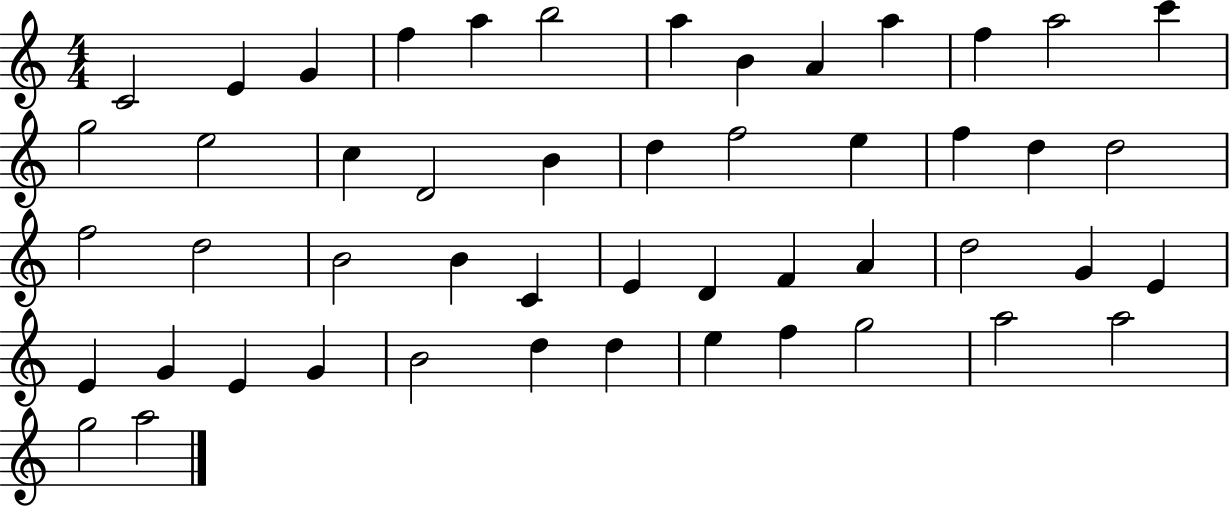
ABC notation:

X:1
T:
M:4/4
L:1/8
K:C
C4 E2 G2 | f2 a2 b4 | a2 B2 A2 a2 | f2 a4 c'2 |
g4 e4 | c2 D4 B2 | d2 f4 e2 | f2 d2 d4 |
f4 d4 | B4 B2 C2 | E2 D2 F2 A2 | d4 G2 E2 |
E2 G2 E2 G2 | B4 d2 d2 | e2 f2 g4 | a4 a4 |
g4 a4 |]